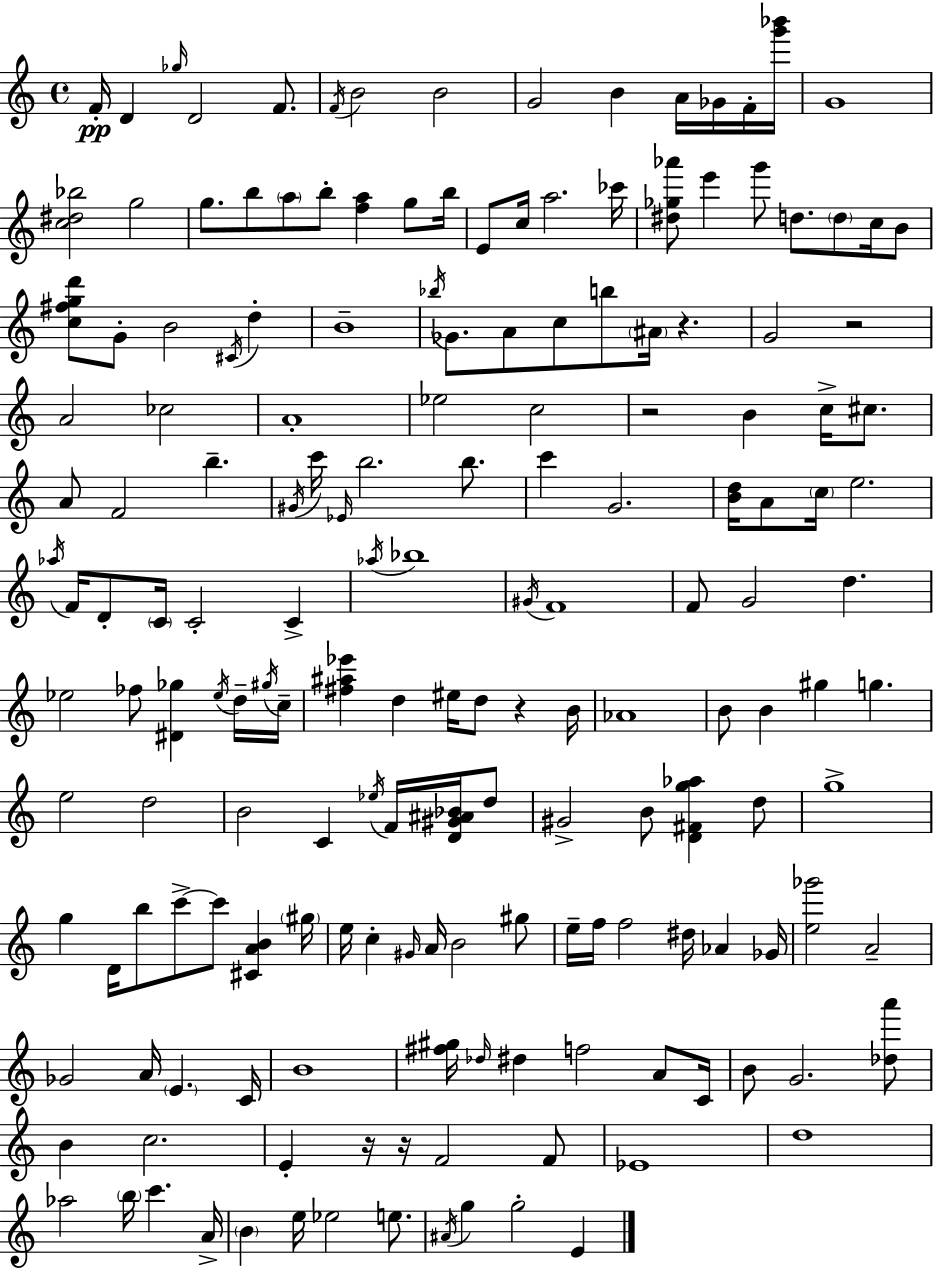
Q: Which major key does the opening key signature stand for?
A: C major